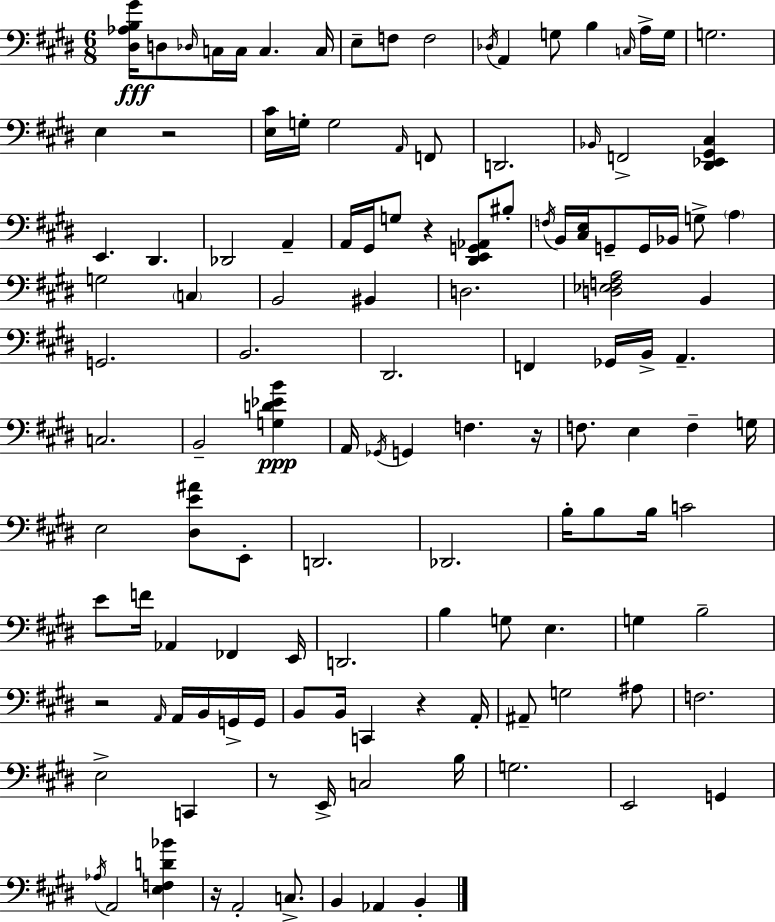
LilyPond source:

{
  \clef bass
  \numericTimeSignature
  \time 6/8
  \key e \major
  <dis aes b gis'>16\fff d8 \grace { des16 } c16 c16 c4. c16 | e8-- f8 f2 | \acciaccatura { des16 } a,4 g8 b4 \grace { c16 } a16-> g16 | g2. | \break e4 r2 | <e cis'>16 g16-. g2 \grace { a,16 } f,8 | d,2. | \grace { bes,16 } f,2-> <dis, ees, gis, cis>4 | \break e,4. dis,4. | des,2 a,4-- | a,16 gis,16 g8 r4 <dis, e, g, aes,>8 bis8-. | \acciaccatura { f16 } b,16 <cis e>16 g,8-- g,16 bes,16 g8-> \parenthesize a4 | \break g2 \parenthesize c4 | b,2 bis,4 | d2. | <d ees f a>2 b,4 | \break g,2. | b,2. | dis,2. | f,4 ges,16 b,16-> a,4.-- | \break c2. | b,2-- <g d' ees' b'>4\ppp | a,16 \acciaccatura { ges,16 } g,4 f4. r16 | f8. e4 f4-- g16 | \break e2 <dis e' ais'>8 e,8-. | d,2. | des,2. | b16-. b8 b16 c'2 | \break e'8 f'16 aes,4 fes,4 e,16 | d,2. | b4 g8 e4. | g4 b2-- | \break r2 \grace { a,16 } a,16 b,16 g,16-> g,16 | b,8 b,16 c,4 r4 a,16-. | ais,8-- g2 ais8 | f2. | \break e2-> c,4 | r8 e,16-> c2 b16 | g2. | e,2 g,4 | \break \acciaccatura { aes16 } a,2 <e f d' bes'>4 | r16 a,2-. c8.-> | b,4 aes,4 b,4-. | \bar "|."
}